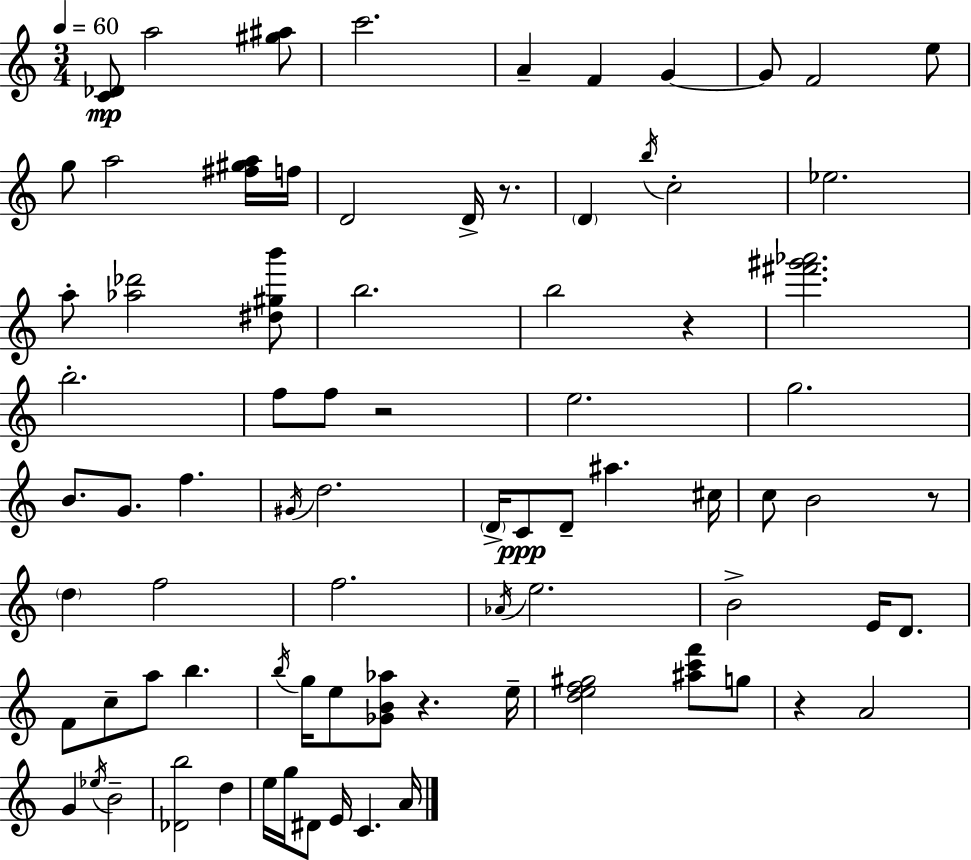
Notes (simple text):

[C4,Db4]/e A5/h [G#5,A#5]/e C6/h. A4/q F4/q G4/q G4/e F4/h E5/e G5/e A5/h [F#5,G#5,A5]/s F5/s D4/h D4/s R/e. D4/q {B5/s} C5/h Eb5/h. A5/e [Ab5,Db6]/h [D#5,G#5,B6]/e B5/h. B5/h R/q [F#6,G#6,Ab6]/h. B5/h. F5/e F5/e R/h E5/h. G5/h. B4/e. G4/e. F5/q. {G#4/s} D5/h. D4/s C4/e D4/e A#5/q. C#5/s C5/e B4/h R/e D5/q F5/h F5/h. {Ab4/s} E5/h. B4/h E4/s D4/e. F4/e C5/e A5/e B5/q. {B5/s} G5/s E5/e [Gb4,B4,Ab5]/e R/q. E5/s [D5,E5,F5,G#5]/h [A#5,C6,F6]/e G5/e R/q A4/h G4/q {Eb5/s} B4/h [Db4,B5]/h D5/q E5/s G5/s D#4/e E4/s C4/q. A4/s